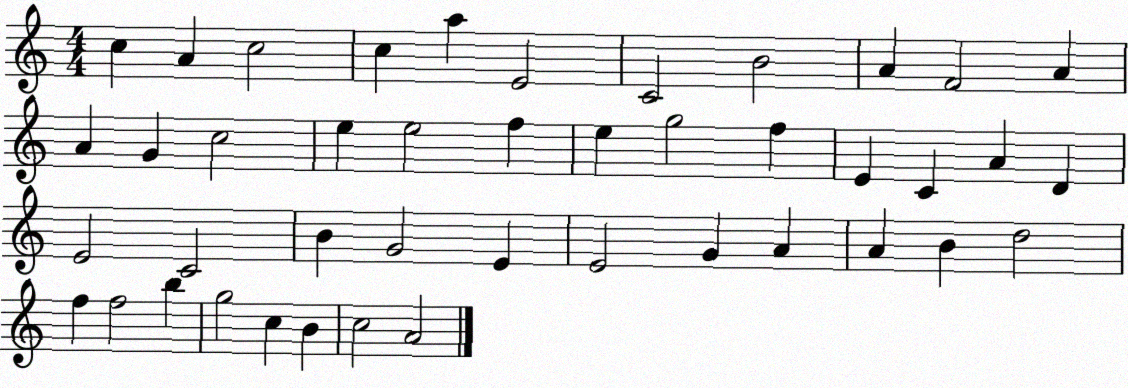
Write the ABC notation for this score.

X:1
T:
M:4/4
L:1/8
K:C
c2 A2 c4 | c2 a2 E4 | C4 B4 | A2 F4 A2 |
A2 G2 c4 | e2 e4 f2 | e2 g4 f2 | E2 C2 A2 D2 |
E4 C4 | B2 G4 E2 | E4 G2 A2 | A2 B2 d4 |
f2 f4 b2 | g4 c2 B2 | c4 A4 |]